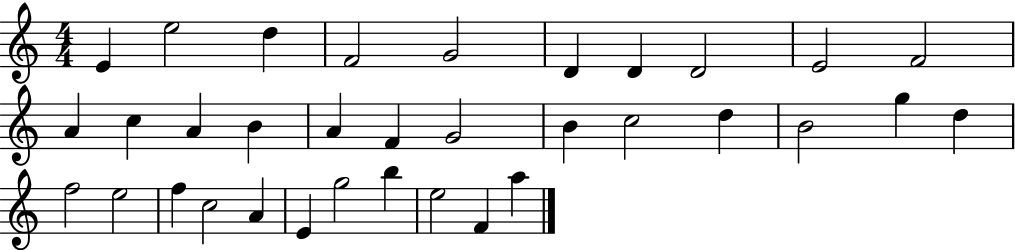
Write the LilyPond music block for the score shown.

{
  \clef treble
  \numericTimeSignature
  \time 4/4
  \key c \major
  e'4 e''2 d''4 | f'2 g'2 | d'4 d'4 d'2 | e'2 f'2 | \break a'4 c''4 a'4 b'4 | a'4 f'4 g'2 | b'4 c''2 d''4 | b'2 g''4 d''4 | \break f''2 e''2 | f''4 c''2 a'4 | e'4 g''2 b''4 | e''2 f'4 a''4 | \break \bar "|."
}